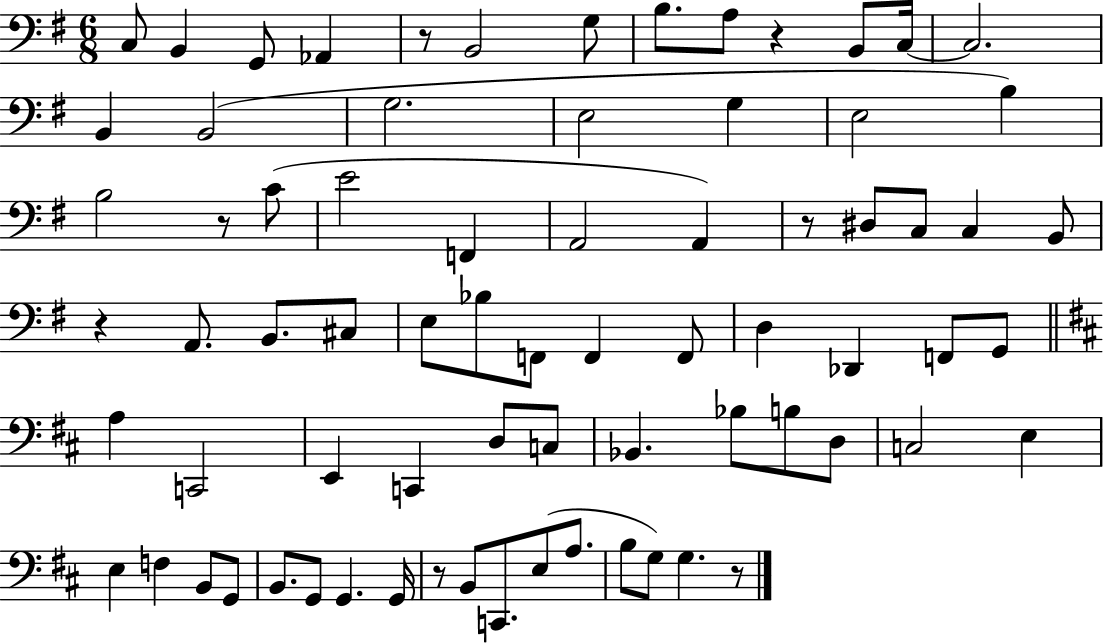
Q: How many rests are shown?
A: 7